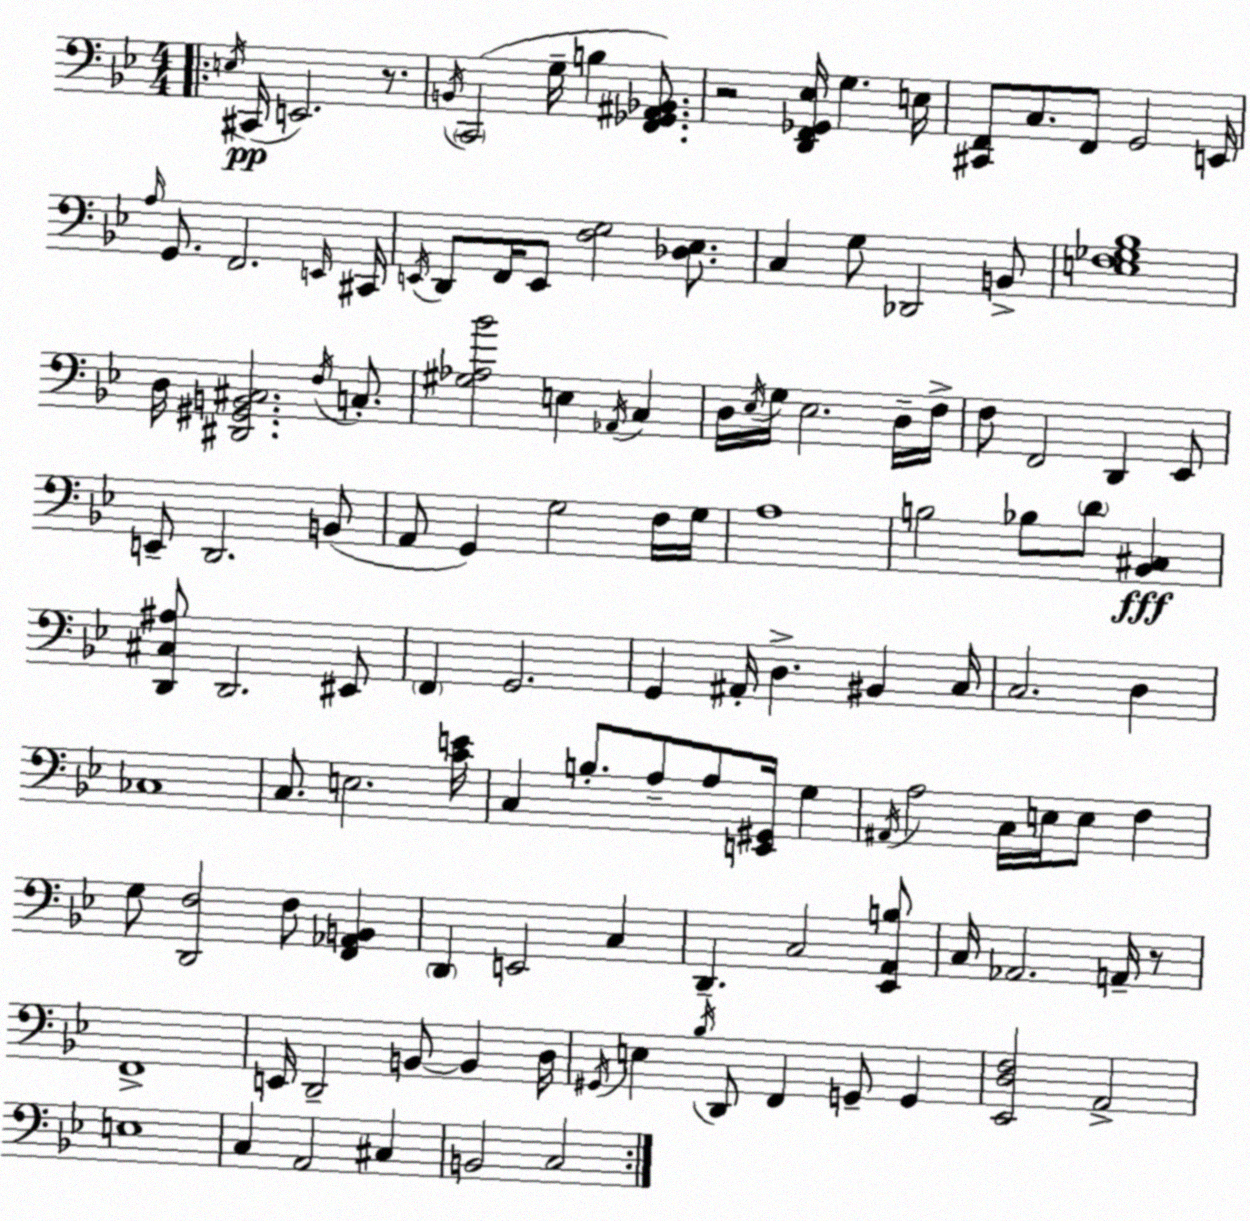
X:1
T:
M:4/4
L:1/8
K:Gm clef=bass
|: {/=E,/2} (!pp!^C,,/2 =E,,6) z3/2 | {/=B,,/2} (C,,4 !tenuto!G,/2 =B,2 [F,,_G,,^A,,_B,,]3/2) | z4 [D,,F,,_G,,E,]/2 =G,3 =E,/2 | [^C,,F,,] =C,3/2 F,, G,,4 =E,,/2 |
{A,/2} G,,3/2 F,,6 {=E,,/2} ^C,,/2 | {/=E,,/2} D,, F,,/2 =E,, [F,G,]4 [_D,_E,]3/2 | C,2 G, _D,,4 !accent!=B,, | [=E,F,_G,B,]8 |
D,/2 [^D,,^G,,=B,,^C,]6 {/F,/2} .=C,3/2 | [^G,_A,B]4 =E,2 {/_A,,/2} C,2 | D,/2 {/E,/2} G,/2 E,6 !tenuto!D,/2 !accent!F,/2 | F, F,,4 D,,2 E,, |
!tenuto!=E,, D,,6 (=B,, | A,, G,,2) G,4 F,/2 G,/2 | A,8 | =B,4 _B, D !fff![_B,,^C,]2 |
[D,,^C,^A,] D,,6 ^E,, | F,,2 G,,6 | G,,2 .^A,,/2 !accent!D,3 ^B,,2 C,/2 | C,6 D,2 |
_C,8 | C,3/2 =E,6 [C=E]/2 | C,2 .=B,3/2 !tenuto!A, A, [=E,,^G,,]/2 =G,2 | {/^A,,/2} =A,4 C,/2 =E,/2 =E, F,2 |
G, [D,,F,]4 F, [F,,_A,,=B,,]2 | D,,2 =E,,4 C,2 | !tenuto!D,,3 C,4 [E,,A,,=B,] | C,/2 _A,,6 !tenuto!=A,,/2 z |
!accent!F,,8 | =E,,/2 !tenuto!D,,4 =B,,- =B,,2 D,/2 | {/^G,,/2} =E,2 {/B,/2} D,, F,,2 !tenuto!=G,, =G,,2 | [E,,D,F,]4 !accent!A,,4 |
=E,8 | C,2 A,,4 ^C,2 | =B,,4 C,4 :|